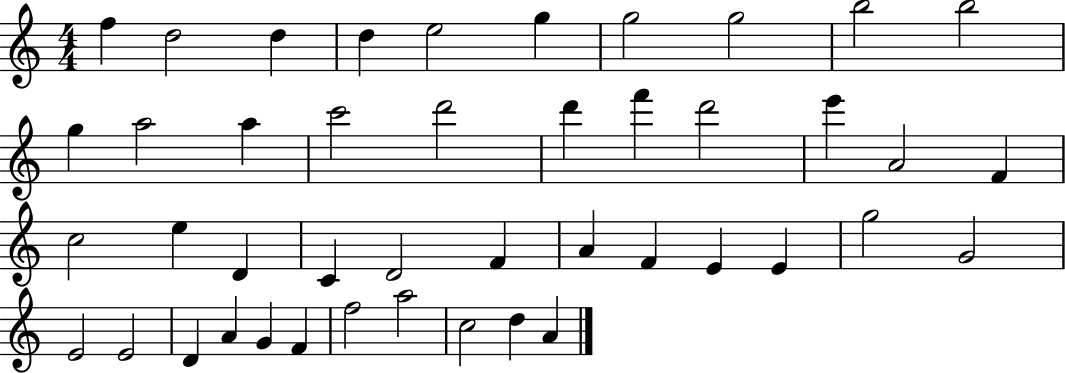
F5/q D5/h D5/q D5/q E5/h G5/q G5/h G5/h B5/h B5/h G5/q A5/h A5/q C6/h D6/h D6/q F6/q D6/h E6/q A4/h F4/q C5/h E5/q D4/q C4/q D4/h F4/q A4/q F4/q E4/q E4/q G5/h G4/h E4/h E4/h D4/q A4/q G4/q F4/q F5/h A5/h C5/h D5/q A4/q